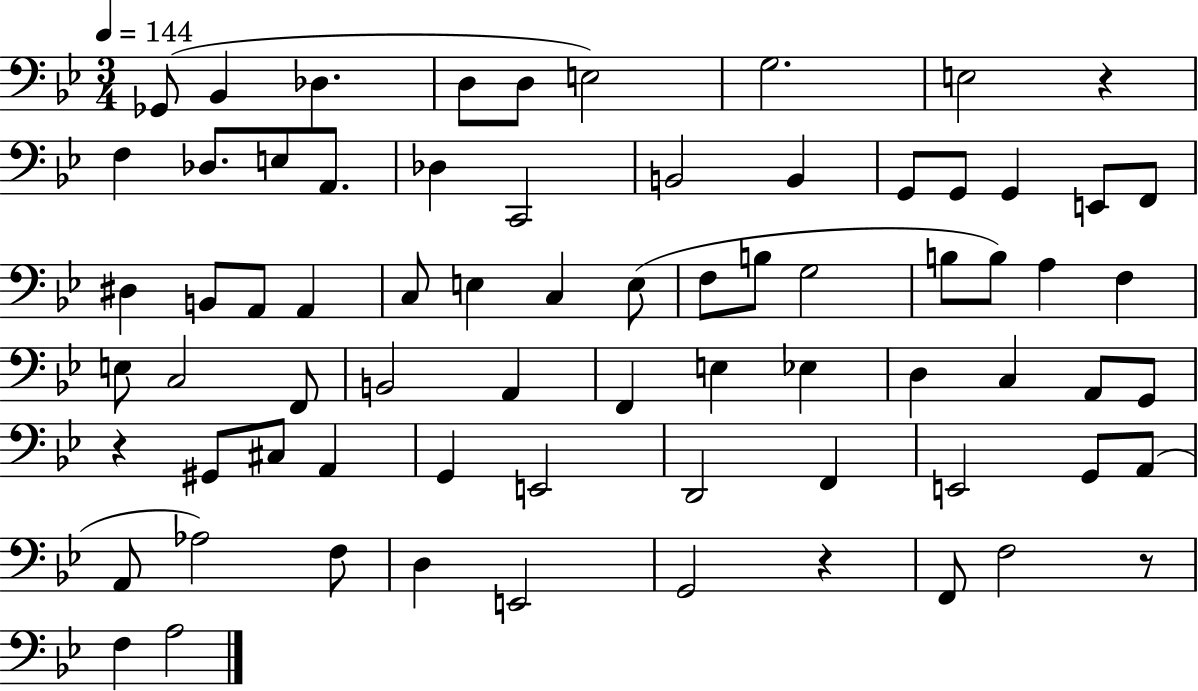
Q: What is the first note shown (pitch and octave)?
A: Gb2